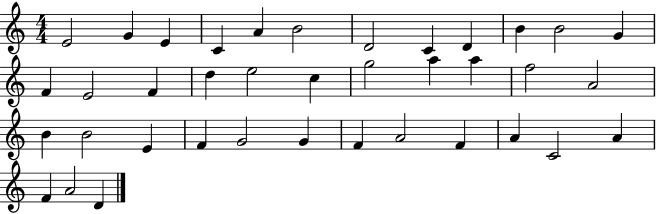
E4/h G4/q E4/q C4/q A4/q B4/h D4/h C4/q D4/q B4/q B4/h G4/q F4/q E4/h F4/q D5/q E5/h C5/q G5/h A5/q A5/q F5/h A4/h B4/q B4/h E4/q F4/q G4/h G4/q F4/q A4/h F4/q A4/q C4/h A4/q F4/q A4/h D4/q